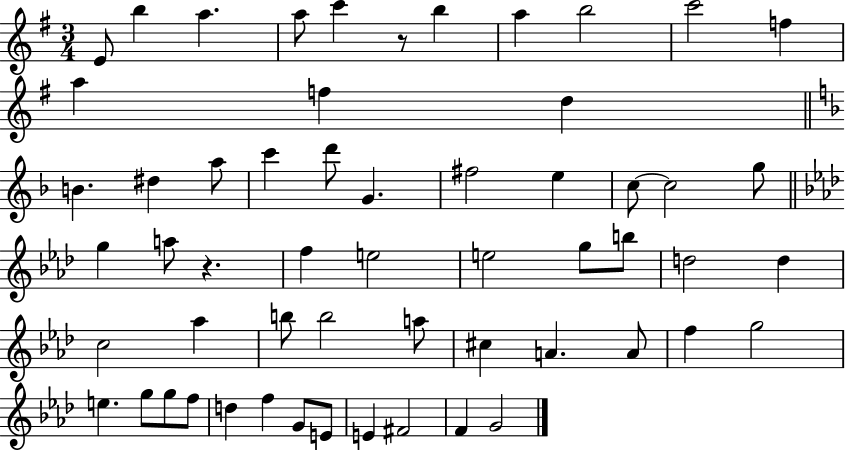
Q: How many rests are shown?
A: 2